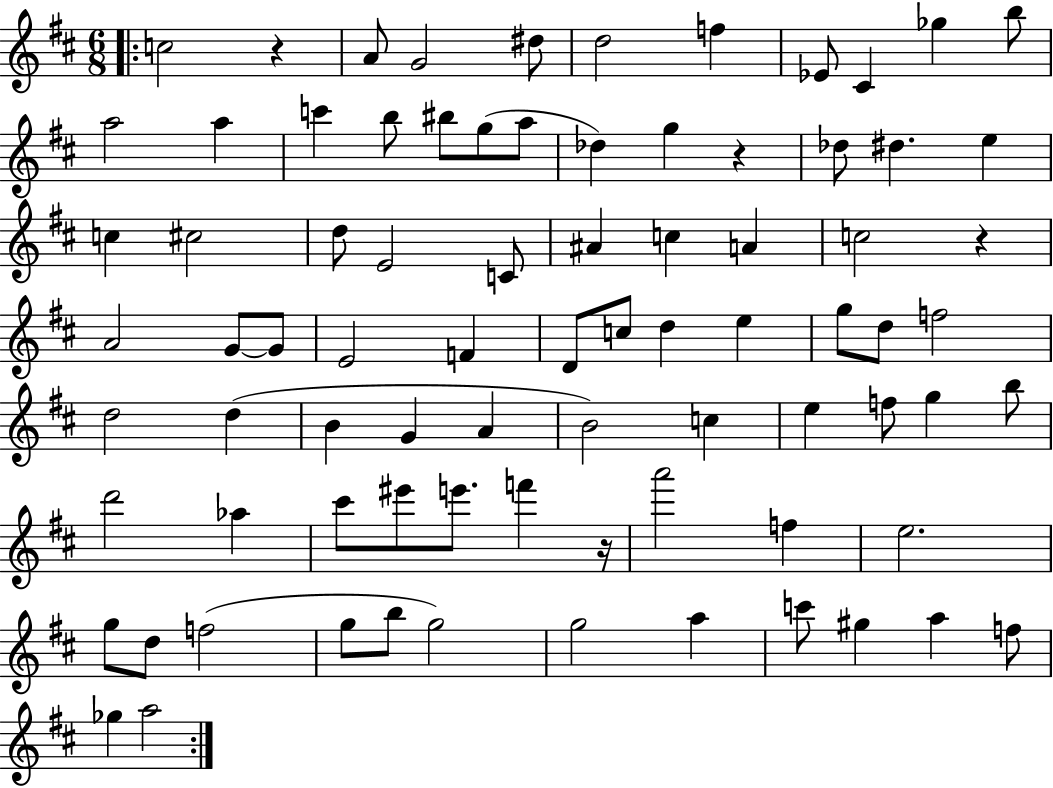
X:1
T:
M:6/8
L:1/8
K:D
|: =c4 z2 | A G4 ^d | d4 =f2 | _E C2 _g2 b |
a4 a2 | =c'2 b ^b (g a | _d2) g2 z2 | _d ^d3 e2 |
=c2 ^c4 | d E4 =C | ^A2 =c2 =A2 | =c4 z2 |
A4 G- G | E4 =F2 | D =c d2 e2 | g d =f4 |
d4 (d2 | B2 G2 A2 | B4) =c2 | e2 =f g2 b |
d'4 _a2 | c' ^e' =e'3/2 =f'2 z/2 | a'4 =f2 | e6 |
g d (=f4 | g b g4) | g4 a2 | =c' ^g2 a2 =f |
_g2 a4 :|